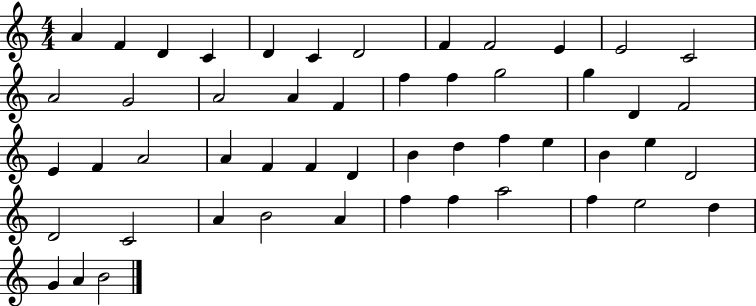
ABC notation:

X:1
T:
M:4/4
L:1/8
K:C
A2 F2 D2 C2 | D2 C2 D4 | F2 F4 E2 | E4 C4 |
A4 G4 | A4 A2 F2 | f2 f2 g4 | g2 D2 F4 |
E2 F2 A4 | A2 F2 F2 D2 | B2 d2 f2 e2 | B2 e2 D4 |
D4 C4 | A2 B4 A2 | f2 f2 a4 | f2 e4 d2 |
G2 A2 B4 |]